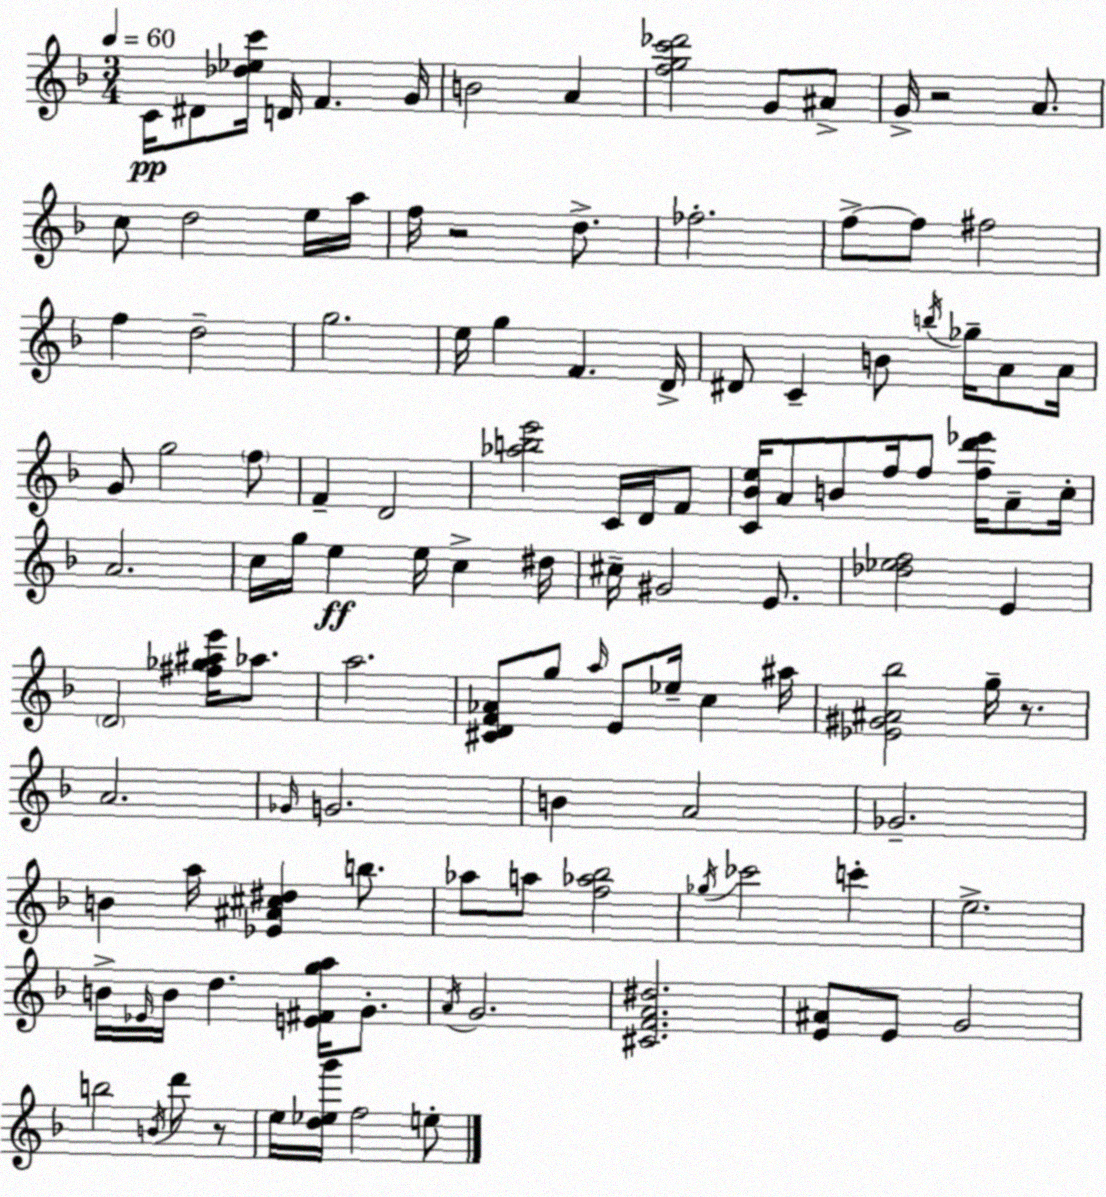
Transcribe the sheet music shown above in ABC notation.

X:1
T:
M:3/4
L:1/8
Q:1/4=60
K:F
!pp!C/2 ^D [_d_ec']/2 =D/2 F3 G/2 | =B4 A2 | [fgc'_d']4 G !accent!^A | !accent!G/2 z4 A3/2 |
c d4 e/2 a/2 | f/2 z4 !accent!d3/2 | ._f6 | !accent!f- f ^f4 |
f2 !tenuto!d4 | g6 | e/2 g2 F3 !accent!D/2 | ^D !tenuto!C2 =B {/=b/2} !tenuto!_g/2 A A/2 |
G g4 f | !tenuto!F2 D4 | [_a=be']4 C/2 D/2 F | [CBe]/2 A =B f/2 f [fd'_e']/2 !tenuto!A .c/2 |
A6 | c/2 g/2 !ff!e2 e/2 !accent!c2 ^d/2 | !tenuto!^c/2 ^G4 E3/2 | [_d_ef]4 =E2 |
D4 [^f_g^ae']/2 _a3/2 | a6 | [^CDF_A] g {=a/2} E !tenuto!_e/2 =c2 ^a/2 | [_E^G^Ab]4 !tenuto!=g/2 z3/2 |
A6 | {_G/2} =G6 | =B2 A4 | !tenuto!_G6 |
=B2 a/2 [_E^A^c^d]2 =b3/2 | _a =a [f_ab]4 | {/_g/2} _c'4 .=c'2 | !accent!e6 |
!accent!=B/2 {_E/2} =B/2 d3 [=E^Fga]/2 .G3/2 | {/A/2} G6 | [^CFA^d]6 | [E^A] E G4 |
=b4 {/=B/2} d' z | e/2 [d_eg']/2 f4 .=e |]